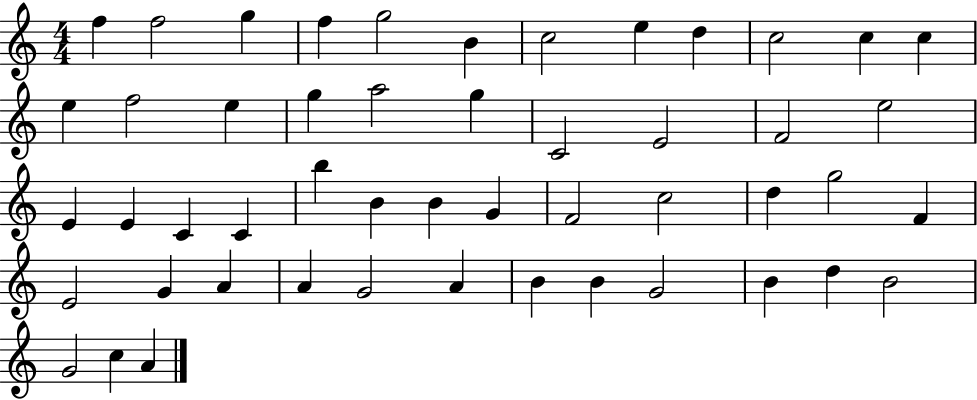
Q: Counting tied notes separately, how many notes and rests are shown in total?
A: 50